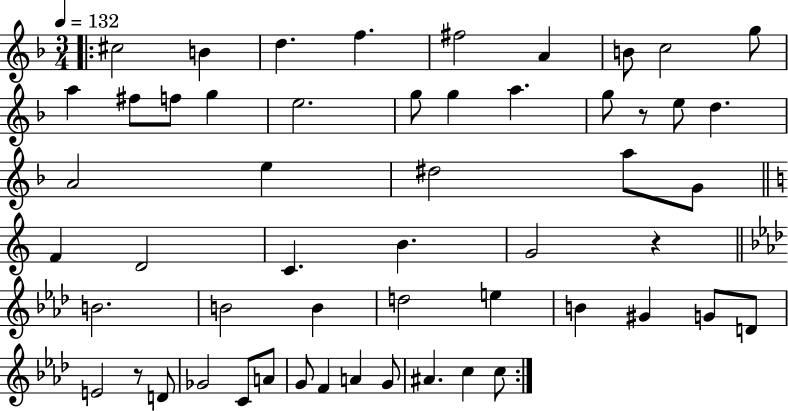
{
  \clef treble
  \numericTimeSignature
  \time 3/4
  \key f \major
  \tempo 4 = 132
  \repeat volta 2 { \bar ".|:" cis''2 b'4 | d''4. f''4. | fis''2 a'4 | b'8 c''2 g''8 | \break a''4 fis''8 f''8 g''4 | e''2. | g''8 g''4 a''4. | g''8 r8 e''8 d''4. | \break a'2 e''4 | dis''2 a''8 g'8 | \bar "||" \break \key a \minor f'4 d'2 | c'4. b'4. | g'2 r4 | \bar "||" \break \key aes \major b'2. | b'2 b'4 | d''2 e''4 | b'4 gis'4 g'8 d'8 | \break e'2 r8 d'8 | ges'2 c'8 a'8 | g'8 f'4 a'4 g'8 | ais'4. c''4 c''8 | \break }
}